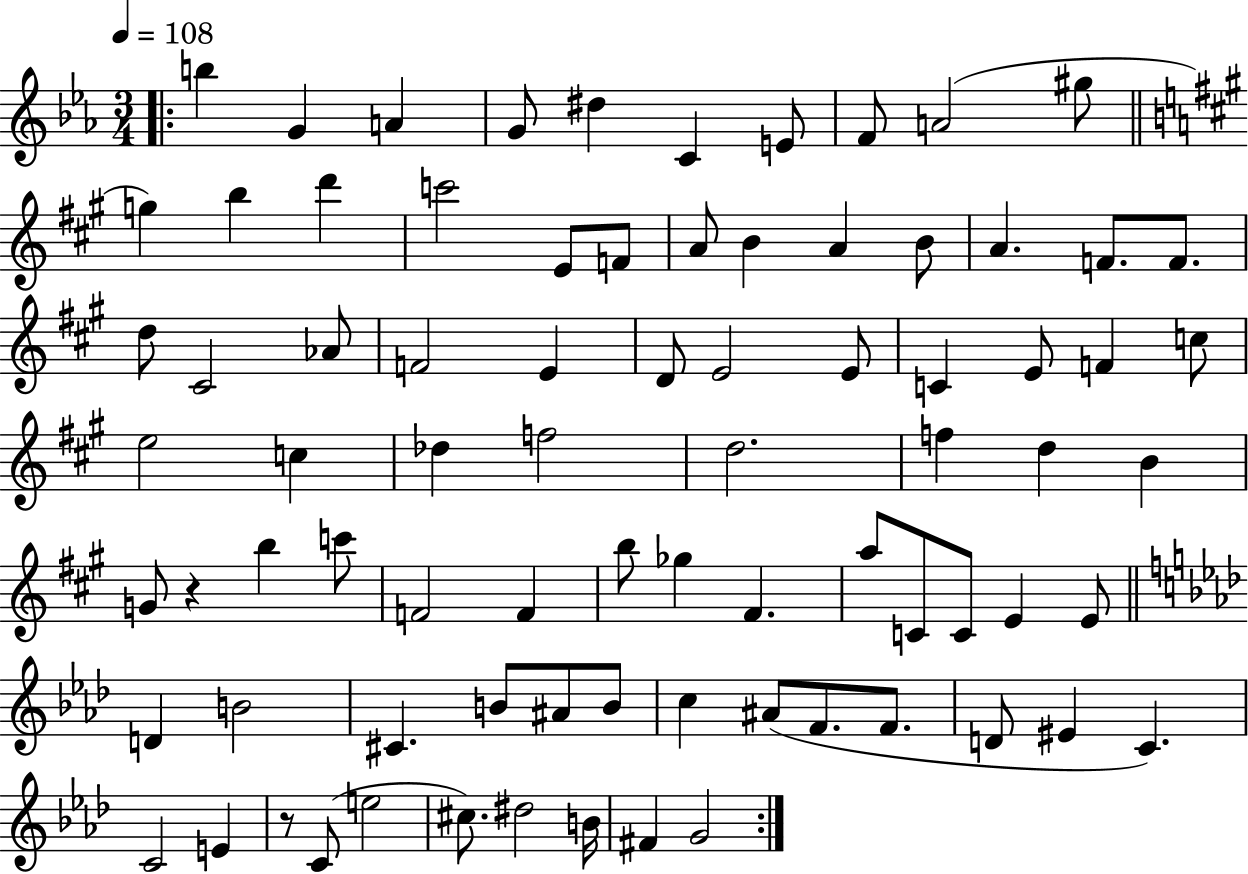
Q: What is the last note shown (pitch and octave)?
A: G4